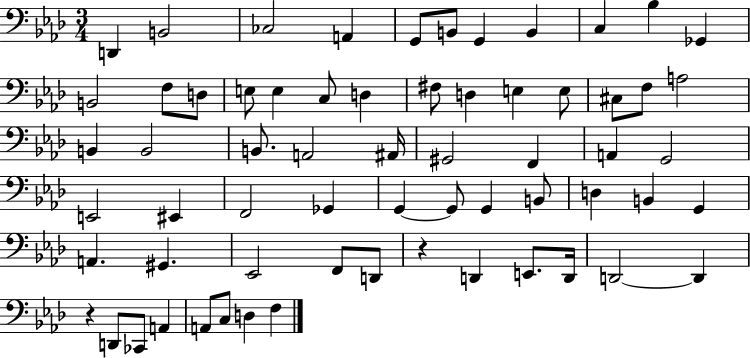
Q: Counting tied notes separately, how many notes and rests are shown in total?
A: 64